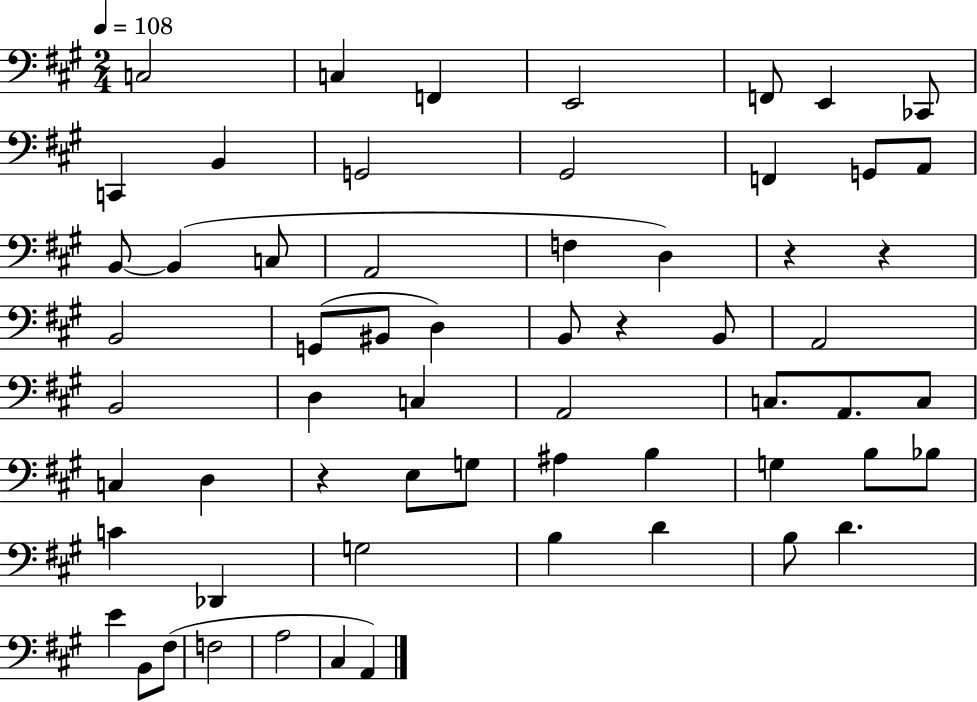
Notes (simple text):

C3/h C3/q F2/q E2/h F2/e E2/q Cb2/e C2/q B2/q G2/h G#2/h F2/q G2/e A2/e B2/e B2/q C3/e A2/h F3/q D3/q R/q R/q B2/h G2/e B#2/e D3/q B2/e R/q B2/e A2/h B2/h D3/q C3/q A2/h C3/e. A2/e. C3/e C3/q D3/q R/q E3/e G3/e A#3/q B3/q G3/q B3/e Bb3/e C4/q Db2/q G3/h B3/q D4/q B3/e D4/q. E4/q B2/e F#3/e F3/h A3/h C#3/q A2/q